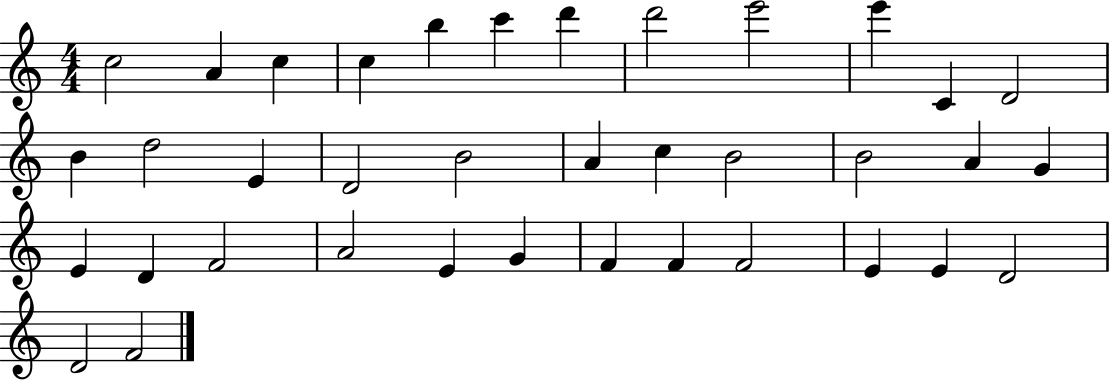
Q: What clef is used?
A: treble